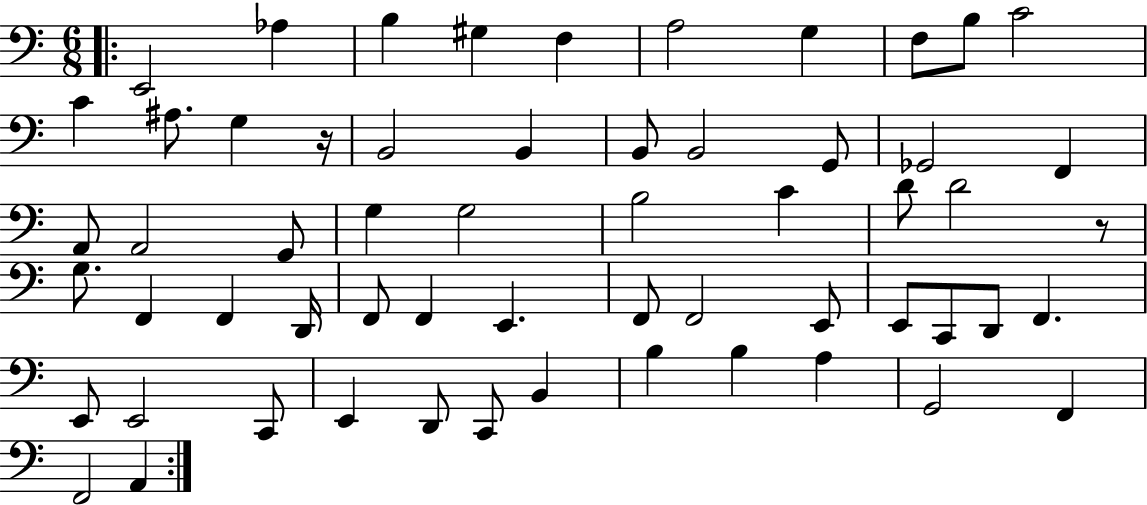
{
  \clef bass
  \numericTimeSignature
  \time 6/8
  \key c \major
  \repeat volta 2 { \bar ".|:" e,2 aes4 | b4 gis4 f4 | a2 g4 | f8 b8 c'2 | \break c'4 ais8. g4 r16 | b,2 b,4 | b,8 b,2 g,8 | ges,2 f,4 | \break a,8 a,2 g,8 | g4 g2 | b2 c'4 | d'8 d'2 r8 | \break g8. f,4 f,4 d,16 | f,8 f,4 e,4. | f,8 f,2 e,8 | e,8 c,8 d,8 f,4. | \break e,8 e,2 c,8 | e,4 d,8 c,8 b,4 | b4 b4 a4 | g,2 f,4 | \break f,2 a,4 | }
}